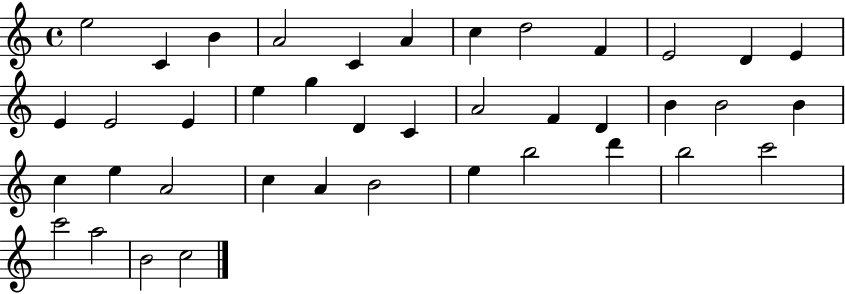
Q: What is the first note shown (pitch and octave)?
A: E5